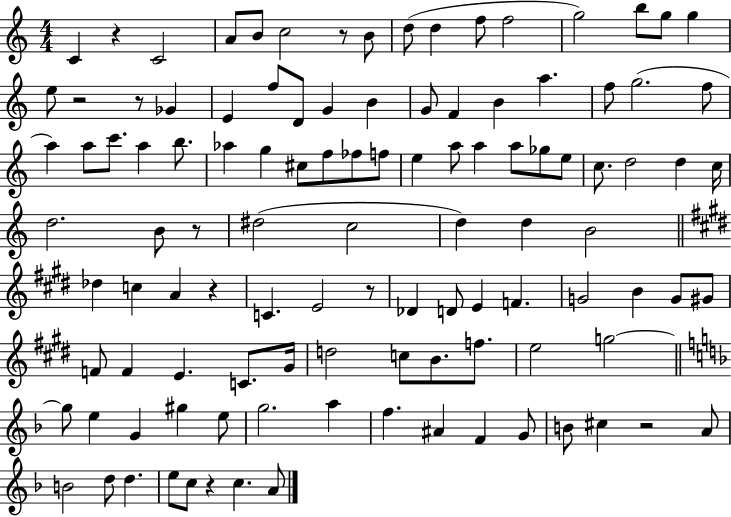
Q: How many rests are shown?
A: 9